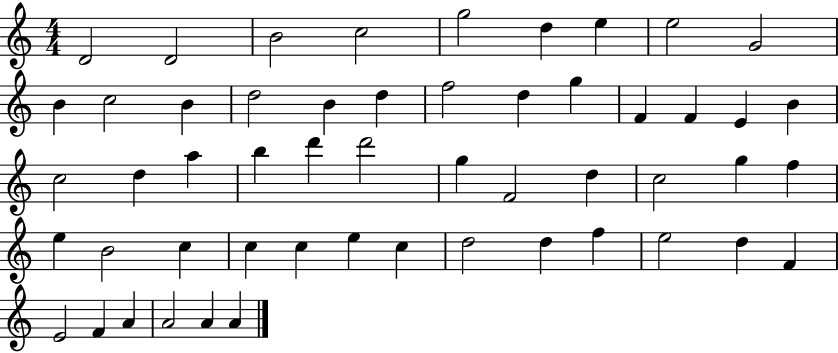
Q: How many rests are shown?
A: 0